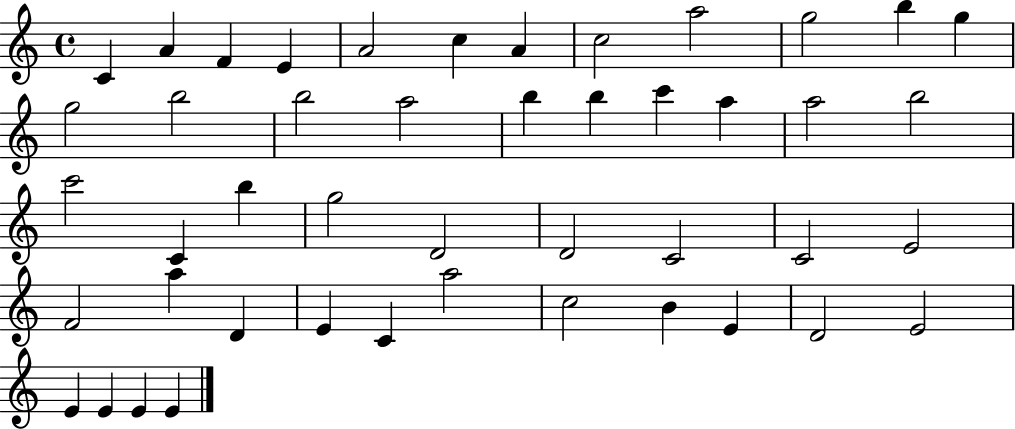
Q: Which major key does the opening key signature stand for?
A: C major